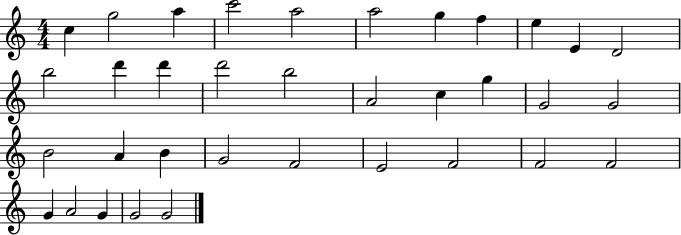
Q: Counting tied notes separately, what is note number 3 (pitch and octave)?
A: A5